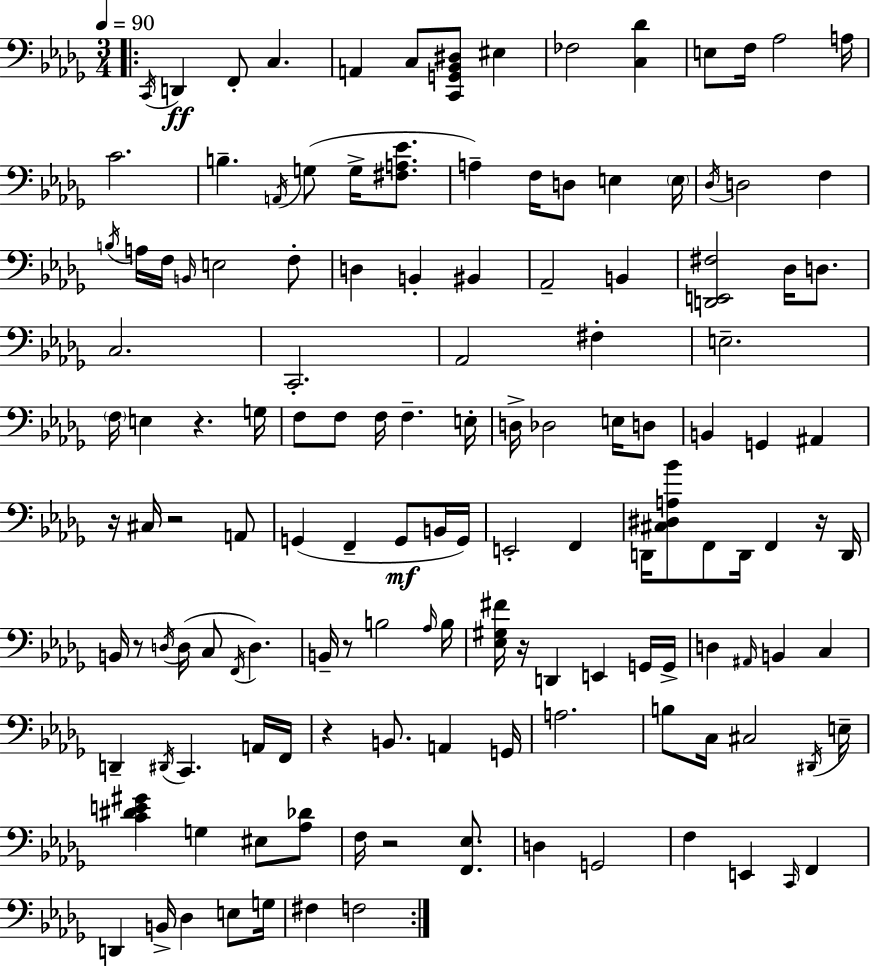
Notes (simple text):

{C2/s} D2/q F2/e C3/q. A2/q C3/e [C2,G2,Bb2,D#3]/e E#3/q Fb3/h [C3,Db4]/q E3/e F3/s Ab3/h A3/s C4/h. B3/q. {A2/s} G3/e G3/s [F#3,A3,Eb4]/e. A3/q F3/s D3/e E3/q E3/s {Db3/s} D3/h F3/q {B3/s} A3/s F3/s {B2/s} E3/h F3/e D3/q B2/q B#2/q Ab2/h B2/q [D2,E2,F#3]/h Db3/s D3/e. C3/h. C2/h. Ab2/h F#3/q E3/h. F3/s E3/q R/q. G3/s F3/e F3/e F3/s F3/q. E3/s D3/s Db3/h E3/s D3/e B2/q G2/q A#2/q R/s C#3/s R/h A2/e G2/q F2/q G2/e B2/s G2/s E2/h F2/q D2/s [C#3,D#3,A3,Bb4]/e F2/e D2/s F2/q R/s D2/s B2/s R/e {D3/s} D3/s C3/e {F2/s} D3/q. B2/s R/e B3/h {Ab3/s} B3/s [Eb3,G#3,F#4]/s R/s D2/q E2/q G2/s G2/s D3/q {A#2/s} B2/q C3/q D2/q {D#2/s} C2/q. A2/s F2/s R/q B2/e. A2/q G2/s A3/h. B3/e C3/s C#3/h {D#2/s} E3/s [C4,D#4,E4,G#4]/q G3/q E#3/e [Ab3,Db4]/e F3/s R/h [F2,Eb3]/e. D3/q G2/h F3/q E2/q {C2/s} F2/q D2/q B2/s Db3/q E3/e G3/s F#3/q F3/h